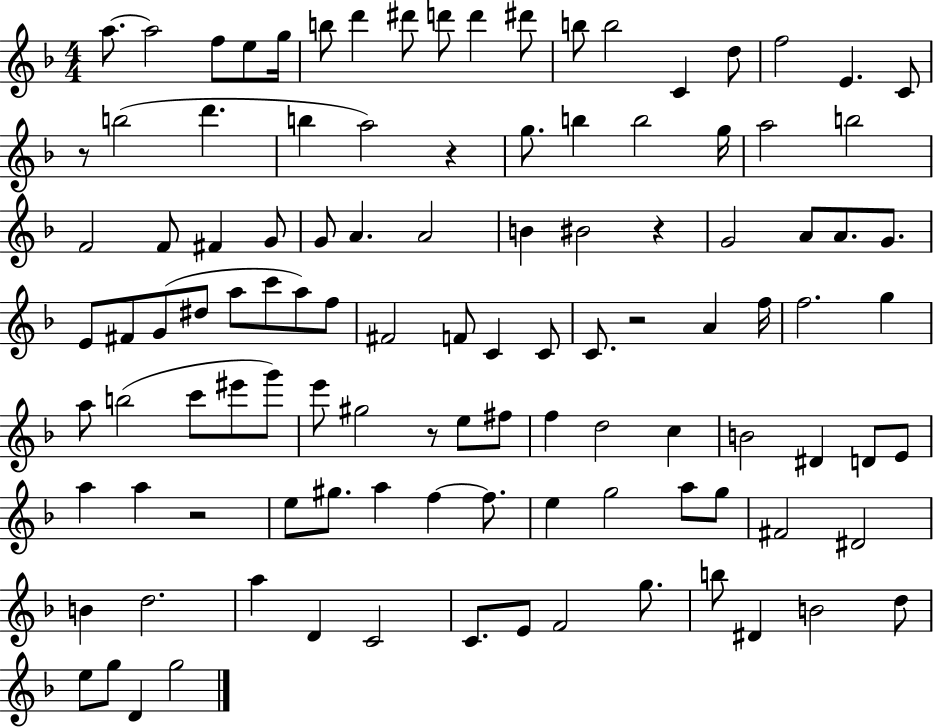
{
  \clef treble
  \numericTimeSignature
  \time 4/4
  \key f \major
  a''8.~ a''2 f''8 e''8 g''16 | b''8 d'''4 dis'''8 d'''8 d'''4 dis'''8 | b''8 b''2 c'4 d''8 | f''2 e'4. c'8 | \break r8 b''2( d'''4. | b''4 a''2) r4 | g''8. b''4 b''2 g''16 | a''2 b''2 | \break f'2 f'8 fis'4 g'8 | g'8 a'4. a'2 | b'4 bis'2 r4 | g'2 a'8 a'8. g'8. | \break e'8 fis'8 g'8( dis''8 a''8 c'''8 a''8) f''8 | fis'2 f'8 c'4 c'8 | c'8. r2 a'4 f''16 | f''2. g''4 | \break a''8 b''2( c'''8 eis'''8 g'''8) | e'''8 gis''2 r8 e''8 fis''8 | f''4 d''2 c''4 | b'2 dis'4 d'8 e'8 | \break a''4 a''4 r2 | e''8 gis''8. a''4 f''4~ f''8. | e''4 g''2 a''8 g''8 | fis'2 dis'2 | \break b'4 d''2. | a''4 d'4 c'2 | c'8. e'8 f'2 g''8. | b''8 dis'4 b'2 d''8 | \break e''8 g''8 d'4 g''2 | \bar "|."
}